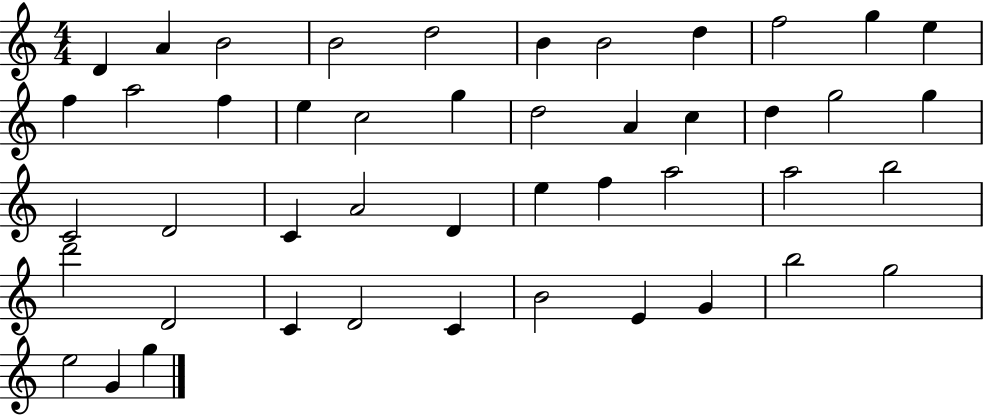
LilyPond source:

{
  \clef treble
  \numericTimeSignature
  \time 4/4
  \key c \major
  d'4 a'4 b'2 | b'2 d''2 | b'4 b'2 d''4 | f''2 g''4 e''4 | \break f''4 a''2 f''4 | e''4 c''2 g''4 | d''2 a'4 c''4 | d''4 g''2 g''4 | \break c'2 d'2 | c'4 a'2 d'4 | e''4 f''4 a''2 | a''2 b''2 | \break d'''2 d'2 | c'4 d'2 c'4 | b'2 e'4 g'4 | b''2 g''2 | \break e''2 g'4 g''4 | \bar "|."
}